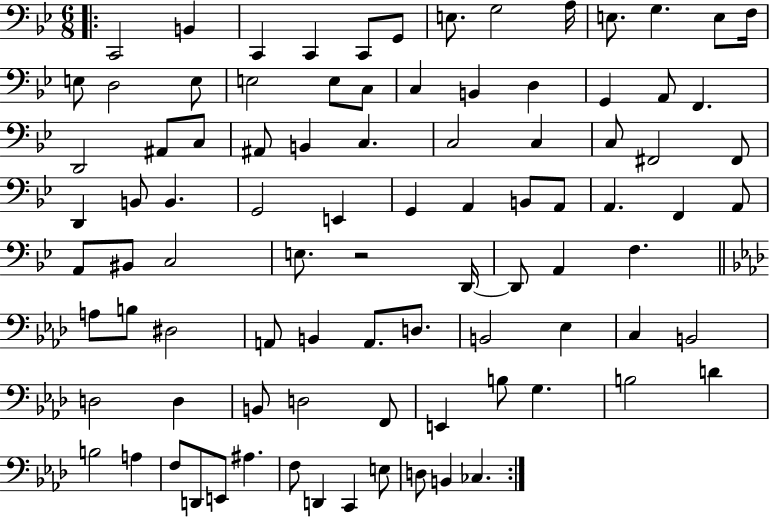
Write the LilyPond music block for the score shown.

{
  \clef bass
  \numericTimeSignature
  \time 6/8
  \key bes \major
  \repeat volta 2 { \bar ".|:" c,2 b,4 | c,4 c,4 c,8 g,8 | e8. g2 a16 | e8. g4. e8 f16 | \break e8 d2 e8 | e2 e8 c8 | c4 b,4 d4 | g,4 a,8 f,4. | \break d,2 ais,8 c8 | ais,8 b,4 c4. | c2 c4 | c8 fis,2 fis,8 | \break d,4 b,8 b,4. | g,2 e,4 | g,4 a,4 b,8 a,8 | a,4. f,4 a,8 | \break a,8 bis,8 c2 | e8. r2 d,16~ | d,8 a,4 f4. | \bar "||" \break \key f \minor a8 b8 dis2 | a,8 b,4 a,8. d8. | b,2 ees4 | c4 b,2 | \break d2 d4 | b,8 d2 f,8 | e,4 b8 g4. | b2 d'4 | \break b2 a4 | f8 d,8 e,8 ais4. | f8 d,4 c,4 e8 | d8 b,4 ces4. | \break }
}